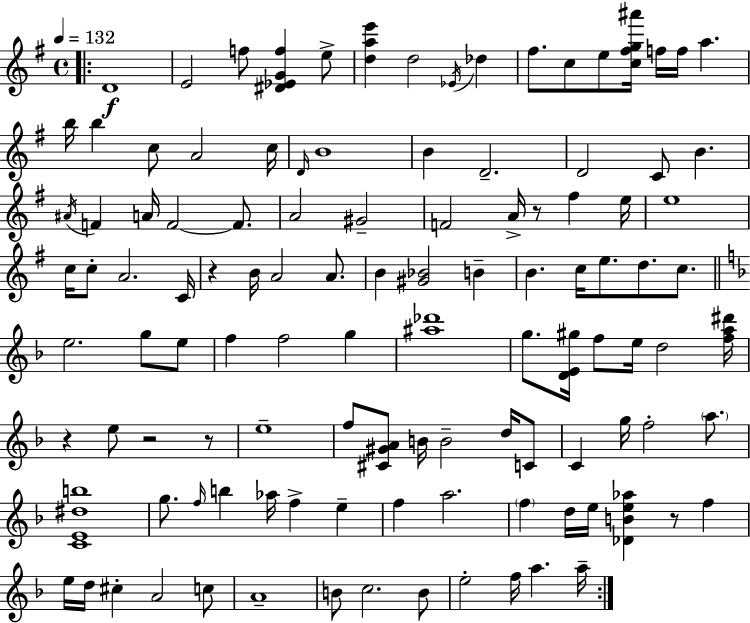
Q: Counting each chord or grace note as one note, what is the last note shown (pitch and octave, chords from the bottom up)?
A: A5